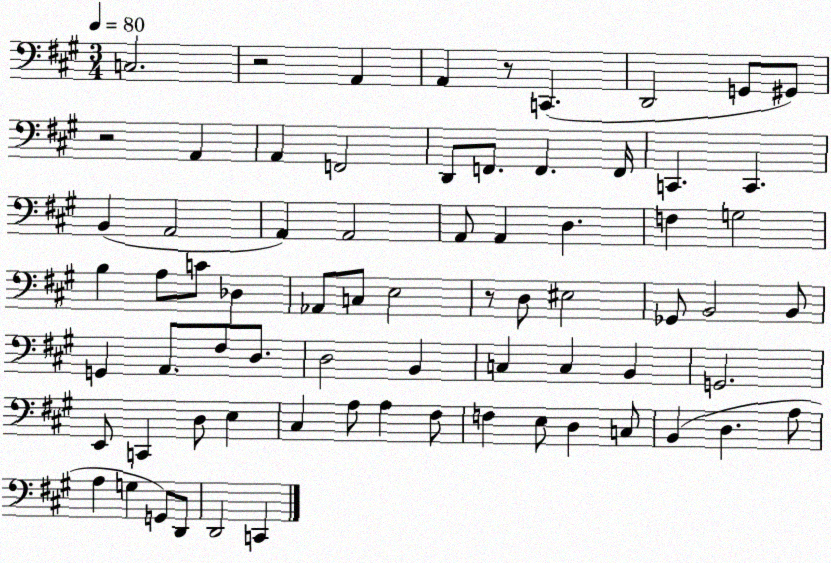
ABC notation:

X:1
T:
M:3/4
L:1/8
Q:1/4=80
K:A clef=bass
=C,6 | z4 A,,2 | A,,2 z (=C,,3 | D,,4 =G,, ^G,,) |
z4 A,,2 | A,,2 =F,,4 | D,, =F,,3/2 =F,,3 =F,,/2 | =C,,3 =C,,3 |
(B,,2 A,,4 | A,,2) A,,4 | A,, A,,2 D,3 | =F,2 =G,4 |
B,2 A, =C _D,2 | _A,, =C, E,4 | z D, ^E,4 | _G,, B,,4 B,, |
=G,,2 A,,3/2 F, D,3/2 | D,4 B,,2 | =C,2 =C,2 B,,2 | =G,,6 |
E,, =C,,2 D, E,2 | C,2 A, A,2 F, | =F,2 E, D,2 =C, | (B,,2 D,3 A, |
A,2 =G,2 =G,,) D,, | D,,4 =C,,2 |]